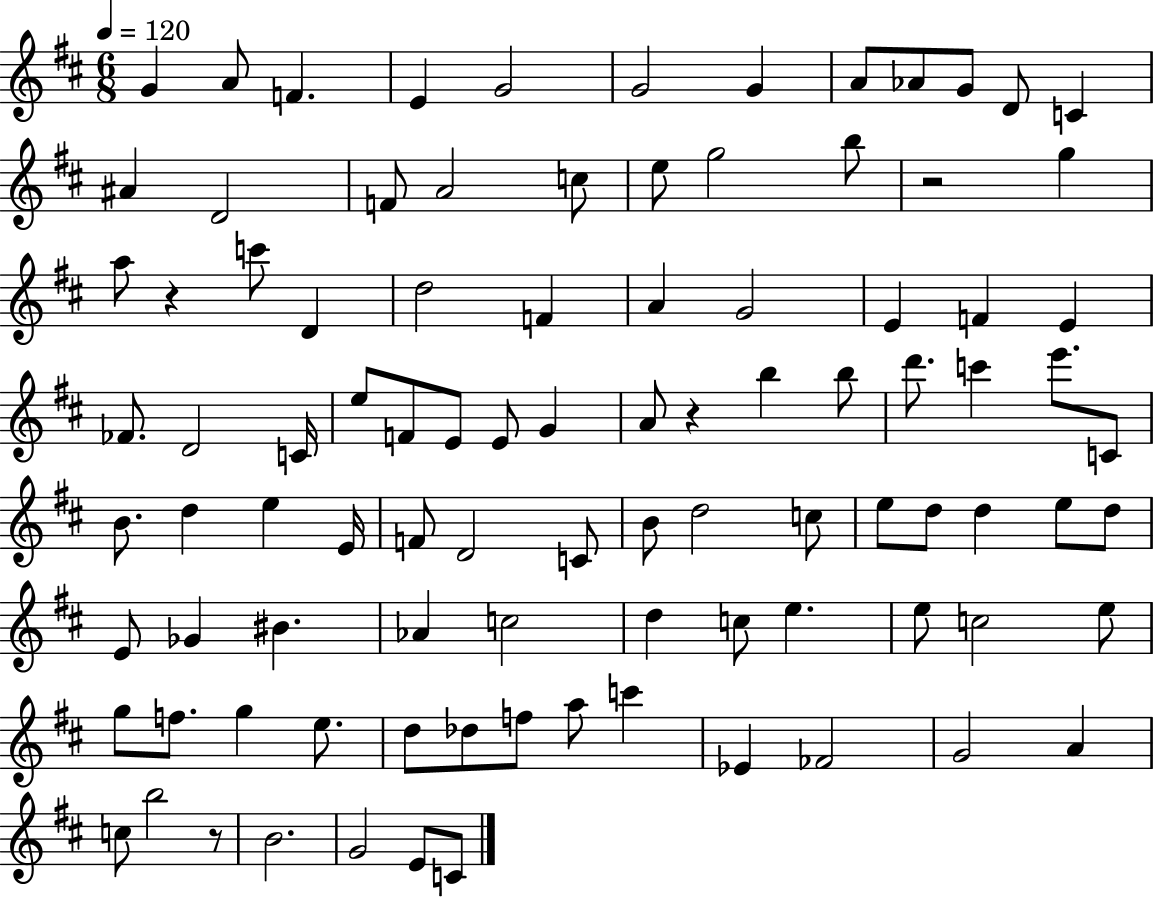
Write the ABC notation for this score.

X:1
T:
M:6/8
L:1/8
Q:1/4=120
K:D
G2 A =F3 | E2 G4 | G4 G2 | A _A G D =C2 |
^A2 D4 | =F A4 =c | e g4 b | z4 g2 |
a z2 =c' D2 | d4 =F2 | A2 G4 | E2 =F2 E2 |
_F3/2 D4 =C/2 | e =F E E G2 | A z2 b2 b | d'3/2 =c'2 e'3/2 =C |
B3/2 d2 e2 E/2 | =F D4 =C | B d4 =c | e d d2 e d |
E _G2 ^B3 | _A2 =c4 | d2 =c e3 | e =c4 e |
g =f3/2 g2 e3/2 | d _d =f a =c'2 | _E2 _F4 | G4 A2 |
=c b4 z | B6 | G4 E =C |]